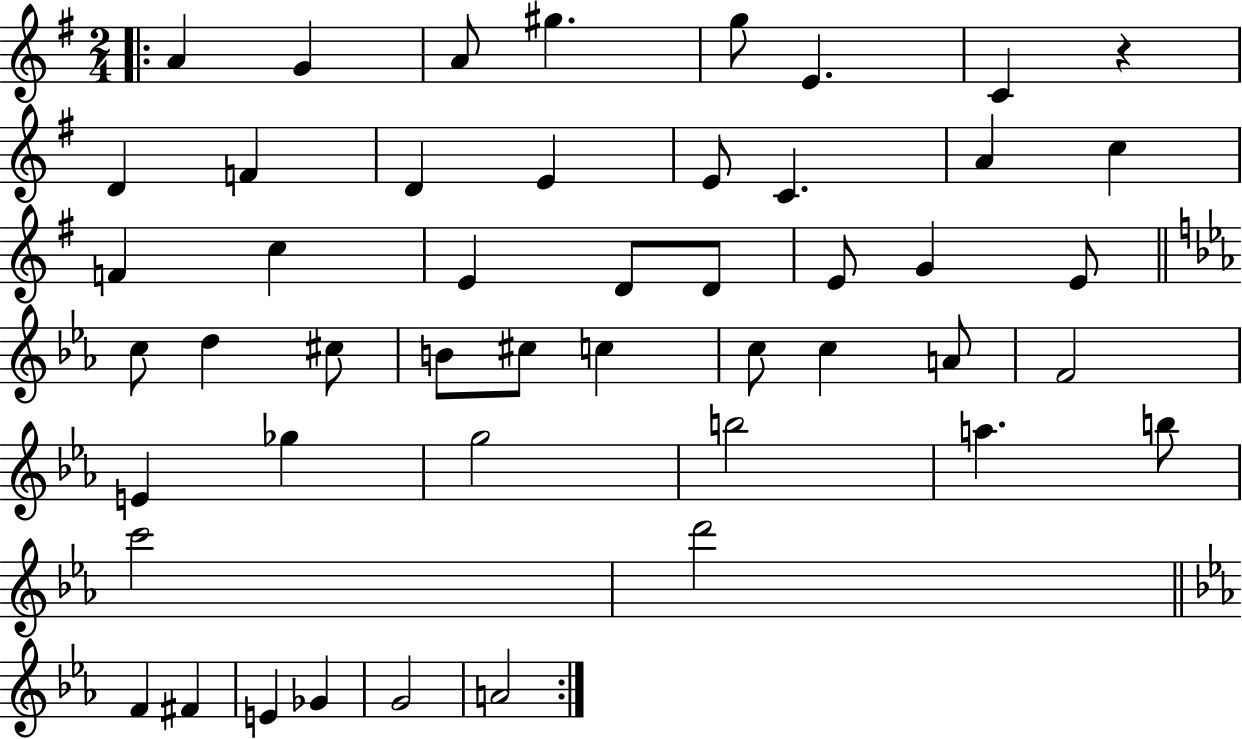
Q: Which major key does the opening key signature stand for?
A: G major